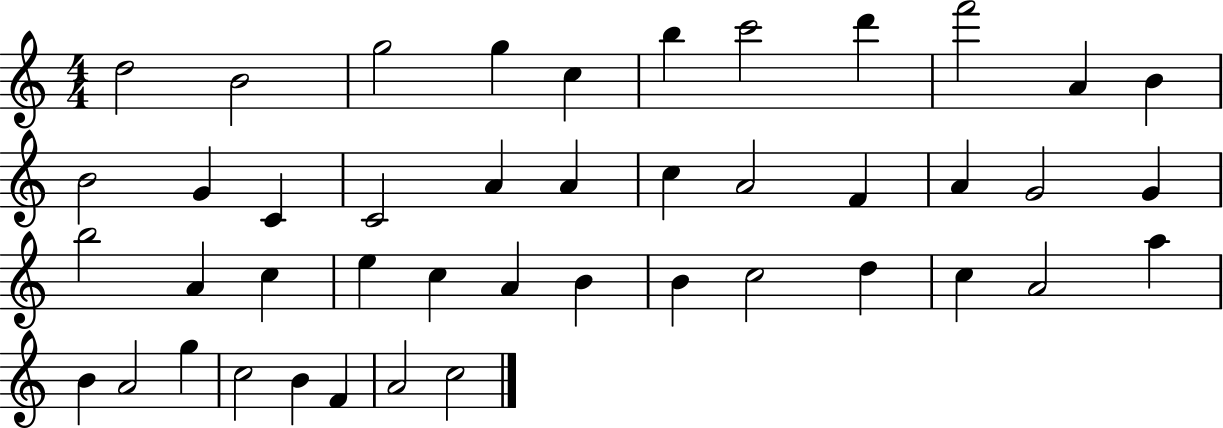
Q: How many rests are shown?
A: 0